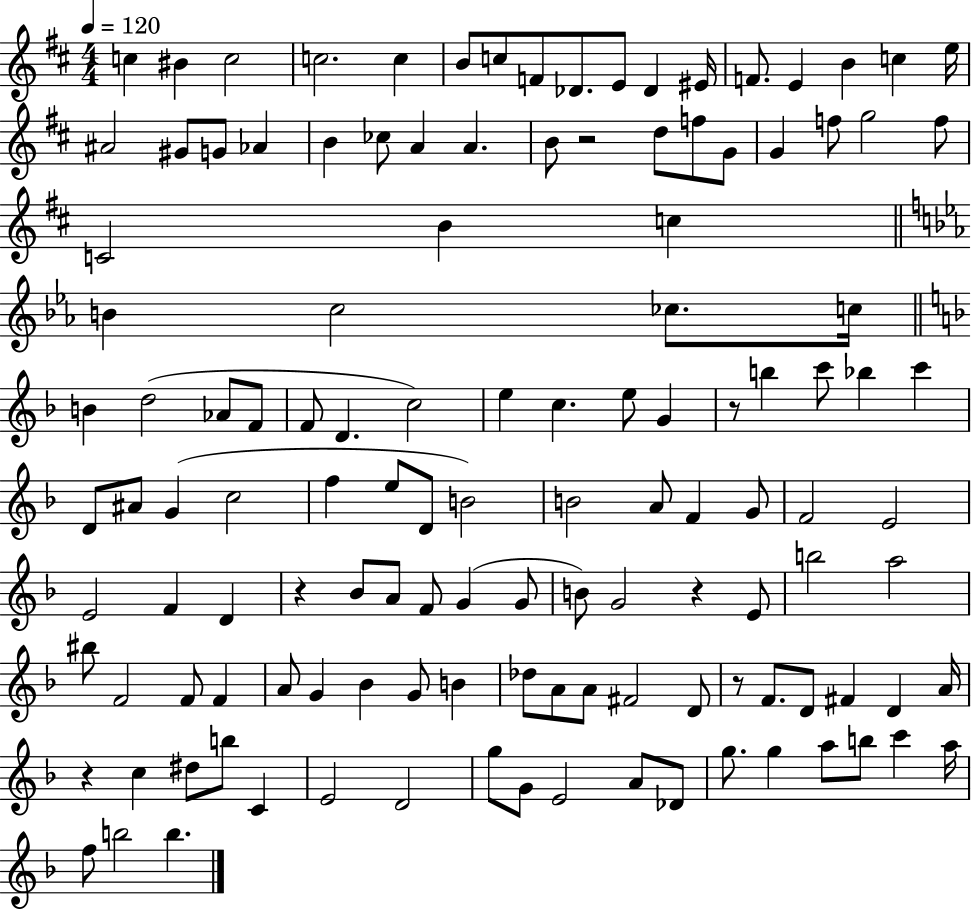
X:1
T:
M:4/4
L:1/8
Q:1/4=120
K:D
=c2 ^B2 =c4 | =c6 =c2 | B =c =F _D3/2 E _D2 ^E/2 | =F3/2 E2 B2 =c2 e/2 |
^A4 ^G =G _A2 | B2 _c A2 A3 | B z4 d =f G | G2 =f g4 =f |
=C4 B2 =c2 ||
K:Cm
=B2 c4 _c3/2 =c/2 ||
K:Dm
=B2 (d4 _A F | F D3 c4) | e2 c3 e G2 | z =b2 c' _b2 c'2 |
D ^A (G2 c4 | f2 e D =B4) | =B4 A F2 G | F4 E4 |
E4 F2 D2 | z2 B A F (G2 G | =B) G4 z2 E | =b4 a4 |
^b F4 F F2 | A G2 B2 G =B2 | _d A A ^F4 =D | z F3/2 D ^F2 D2 A/2 |
z2 c2 ^d =b C2 | E4 D4 | g G E4 A _D | g3/2 g2 a =b c'2 a/2 |
f =b4 =b3 |]